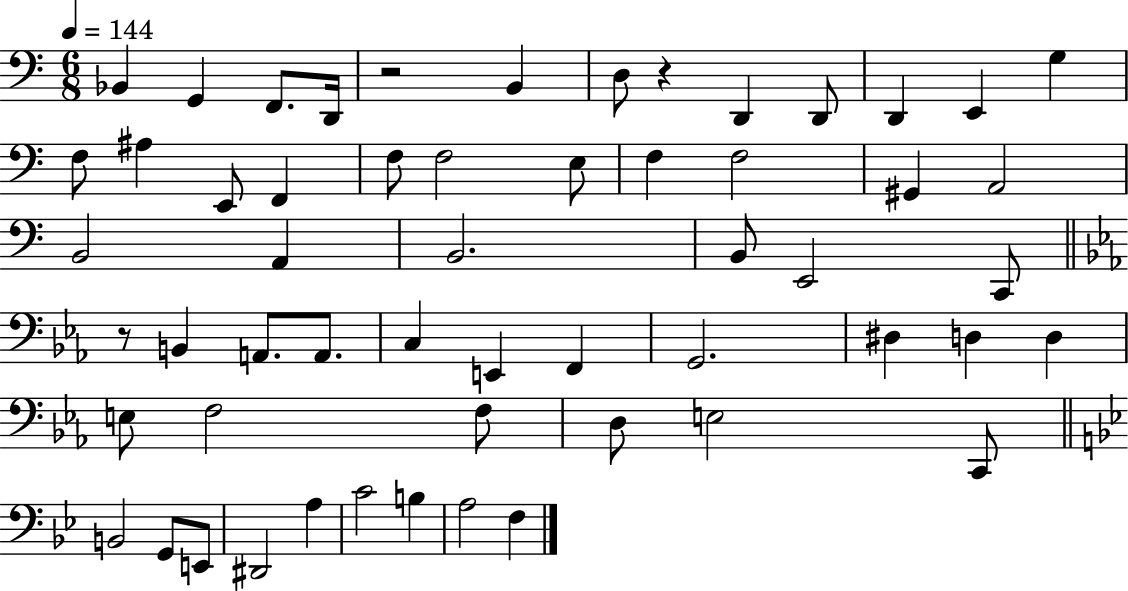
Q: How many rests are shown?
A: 3